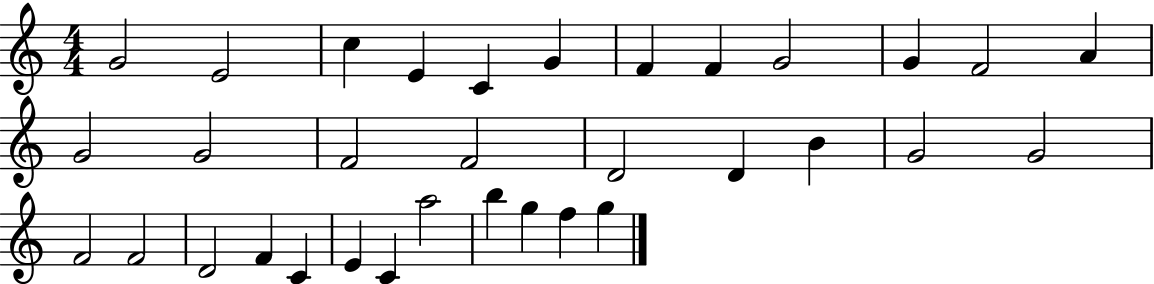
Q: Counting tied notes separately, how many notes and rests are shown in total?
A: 33